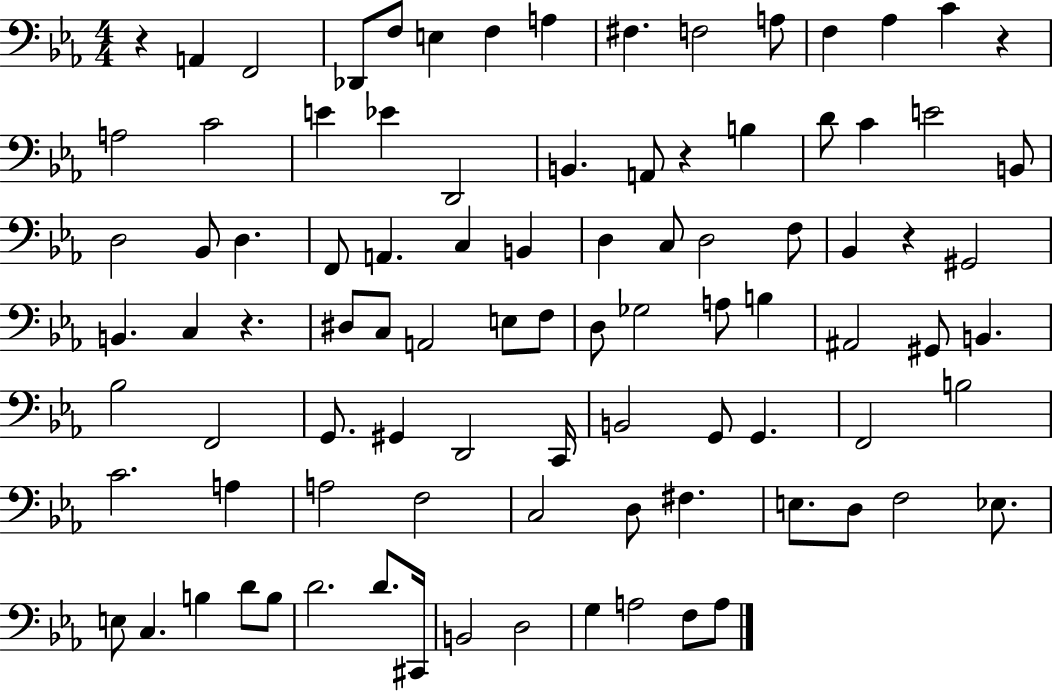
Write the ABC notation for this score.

X:1
T:
M:4/4
L:1/8
K:Eb clef=bass
z2 =A,,2 F,,4 | _D,, F, =E,2 F,2 =A,2 | ^F,3 =F,4 =A, | F,2 A,2 C2 z2 |
=A,4 C4 | =E2 _E2 D,,4 | =B,,3 =A,, z2 =B,2 | D C2 =E4 =B,, |
D,4 B,, D,3 | F,, =A,,3 C,2 =B,,2 | D,2 C, D,4 F, | B,,2 z2 ^G,,4 |
=B,,3 C,2 z3 | ^D, C, =A,,4 =E, F, | D, _G,4 =A, =B,2 | ^A,,4 ^G,, =B,,3 |
B,4 F,,4 | G,,3/2 ^G,,2 D,,4 C,,/2 | =B,,4 G,, G,,3 | F,,4 =B,4 |
C6 =A,2 | =A,4 F,4 | C,4 D, ^F,3 | =E,3/2 D, F,4 _E,3/2 |
=E, C,3 =B,2 D =B, | D6 D3/2 ^C,,/2 | =B,,4 D,4 | G,2 =A,4 F, =A, |]